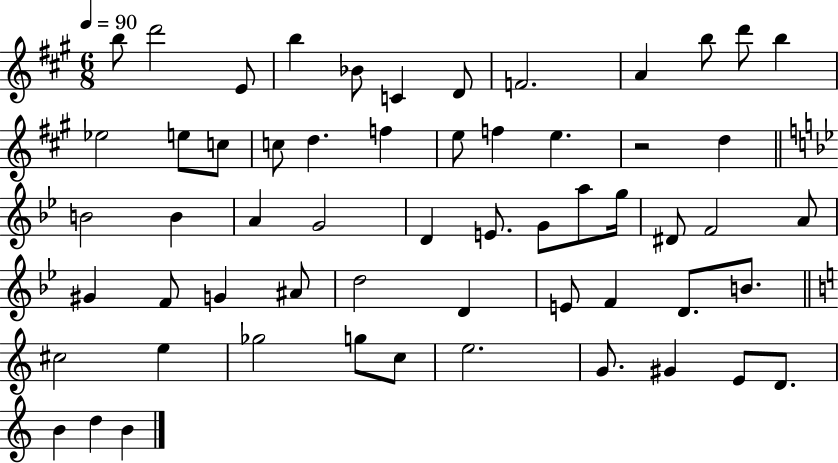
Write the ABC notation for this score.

X:1
T:
M:6/8
L:1/8
Q:1/4=90
K:A
b d'4 E | b2 _B =C2 D | =F6 | A2 b d' b2 |
_e4 =e =c | =c d3 =f2 | e =f2 e3 | z4 d2 ||
K:Bb
=B4 =B2 | A2 G4 | D2 =E3/2 G a g/2 | ^D F4 A |
^G2 F =G2 ^A | d4 D2 | =E F2 D3/2 =B3/2 ||
K:Am
^c4 e2 | _g4 =g c | e6 | G3/2 ^G2 E D3/2 |
B2 d2 B2 |]